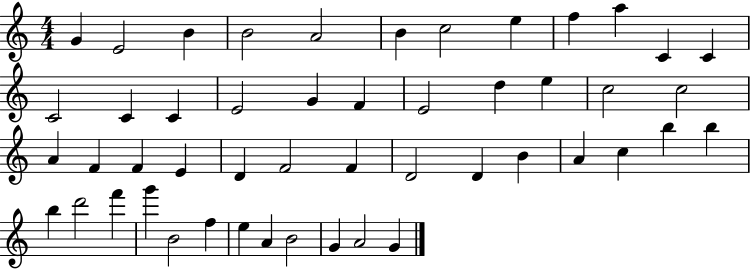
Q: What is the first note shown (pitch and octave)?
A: G4